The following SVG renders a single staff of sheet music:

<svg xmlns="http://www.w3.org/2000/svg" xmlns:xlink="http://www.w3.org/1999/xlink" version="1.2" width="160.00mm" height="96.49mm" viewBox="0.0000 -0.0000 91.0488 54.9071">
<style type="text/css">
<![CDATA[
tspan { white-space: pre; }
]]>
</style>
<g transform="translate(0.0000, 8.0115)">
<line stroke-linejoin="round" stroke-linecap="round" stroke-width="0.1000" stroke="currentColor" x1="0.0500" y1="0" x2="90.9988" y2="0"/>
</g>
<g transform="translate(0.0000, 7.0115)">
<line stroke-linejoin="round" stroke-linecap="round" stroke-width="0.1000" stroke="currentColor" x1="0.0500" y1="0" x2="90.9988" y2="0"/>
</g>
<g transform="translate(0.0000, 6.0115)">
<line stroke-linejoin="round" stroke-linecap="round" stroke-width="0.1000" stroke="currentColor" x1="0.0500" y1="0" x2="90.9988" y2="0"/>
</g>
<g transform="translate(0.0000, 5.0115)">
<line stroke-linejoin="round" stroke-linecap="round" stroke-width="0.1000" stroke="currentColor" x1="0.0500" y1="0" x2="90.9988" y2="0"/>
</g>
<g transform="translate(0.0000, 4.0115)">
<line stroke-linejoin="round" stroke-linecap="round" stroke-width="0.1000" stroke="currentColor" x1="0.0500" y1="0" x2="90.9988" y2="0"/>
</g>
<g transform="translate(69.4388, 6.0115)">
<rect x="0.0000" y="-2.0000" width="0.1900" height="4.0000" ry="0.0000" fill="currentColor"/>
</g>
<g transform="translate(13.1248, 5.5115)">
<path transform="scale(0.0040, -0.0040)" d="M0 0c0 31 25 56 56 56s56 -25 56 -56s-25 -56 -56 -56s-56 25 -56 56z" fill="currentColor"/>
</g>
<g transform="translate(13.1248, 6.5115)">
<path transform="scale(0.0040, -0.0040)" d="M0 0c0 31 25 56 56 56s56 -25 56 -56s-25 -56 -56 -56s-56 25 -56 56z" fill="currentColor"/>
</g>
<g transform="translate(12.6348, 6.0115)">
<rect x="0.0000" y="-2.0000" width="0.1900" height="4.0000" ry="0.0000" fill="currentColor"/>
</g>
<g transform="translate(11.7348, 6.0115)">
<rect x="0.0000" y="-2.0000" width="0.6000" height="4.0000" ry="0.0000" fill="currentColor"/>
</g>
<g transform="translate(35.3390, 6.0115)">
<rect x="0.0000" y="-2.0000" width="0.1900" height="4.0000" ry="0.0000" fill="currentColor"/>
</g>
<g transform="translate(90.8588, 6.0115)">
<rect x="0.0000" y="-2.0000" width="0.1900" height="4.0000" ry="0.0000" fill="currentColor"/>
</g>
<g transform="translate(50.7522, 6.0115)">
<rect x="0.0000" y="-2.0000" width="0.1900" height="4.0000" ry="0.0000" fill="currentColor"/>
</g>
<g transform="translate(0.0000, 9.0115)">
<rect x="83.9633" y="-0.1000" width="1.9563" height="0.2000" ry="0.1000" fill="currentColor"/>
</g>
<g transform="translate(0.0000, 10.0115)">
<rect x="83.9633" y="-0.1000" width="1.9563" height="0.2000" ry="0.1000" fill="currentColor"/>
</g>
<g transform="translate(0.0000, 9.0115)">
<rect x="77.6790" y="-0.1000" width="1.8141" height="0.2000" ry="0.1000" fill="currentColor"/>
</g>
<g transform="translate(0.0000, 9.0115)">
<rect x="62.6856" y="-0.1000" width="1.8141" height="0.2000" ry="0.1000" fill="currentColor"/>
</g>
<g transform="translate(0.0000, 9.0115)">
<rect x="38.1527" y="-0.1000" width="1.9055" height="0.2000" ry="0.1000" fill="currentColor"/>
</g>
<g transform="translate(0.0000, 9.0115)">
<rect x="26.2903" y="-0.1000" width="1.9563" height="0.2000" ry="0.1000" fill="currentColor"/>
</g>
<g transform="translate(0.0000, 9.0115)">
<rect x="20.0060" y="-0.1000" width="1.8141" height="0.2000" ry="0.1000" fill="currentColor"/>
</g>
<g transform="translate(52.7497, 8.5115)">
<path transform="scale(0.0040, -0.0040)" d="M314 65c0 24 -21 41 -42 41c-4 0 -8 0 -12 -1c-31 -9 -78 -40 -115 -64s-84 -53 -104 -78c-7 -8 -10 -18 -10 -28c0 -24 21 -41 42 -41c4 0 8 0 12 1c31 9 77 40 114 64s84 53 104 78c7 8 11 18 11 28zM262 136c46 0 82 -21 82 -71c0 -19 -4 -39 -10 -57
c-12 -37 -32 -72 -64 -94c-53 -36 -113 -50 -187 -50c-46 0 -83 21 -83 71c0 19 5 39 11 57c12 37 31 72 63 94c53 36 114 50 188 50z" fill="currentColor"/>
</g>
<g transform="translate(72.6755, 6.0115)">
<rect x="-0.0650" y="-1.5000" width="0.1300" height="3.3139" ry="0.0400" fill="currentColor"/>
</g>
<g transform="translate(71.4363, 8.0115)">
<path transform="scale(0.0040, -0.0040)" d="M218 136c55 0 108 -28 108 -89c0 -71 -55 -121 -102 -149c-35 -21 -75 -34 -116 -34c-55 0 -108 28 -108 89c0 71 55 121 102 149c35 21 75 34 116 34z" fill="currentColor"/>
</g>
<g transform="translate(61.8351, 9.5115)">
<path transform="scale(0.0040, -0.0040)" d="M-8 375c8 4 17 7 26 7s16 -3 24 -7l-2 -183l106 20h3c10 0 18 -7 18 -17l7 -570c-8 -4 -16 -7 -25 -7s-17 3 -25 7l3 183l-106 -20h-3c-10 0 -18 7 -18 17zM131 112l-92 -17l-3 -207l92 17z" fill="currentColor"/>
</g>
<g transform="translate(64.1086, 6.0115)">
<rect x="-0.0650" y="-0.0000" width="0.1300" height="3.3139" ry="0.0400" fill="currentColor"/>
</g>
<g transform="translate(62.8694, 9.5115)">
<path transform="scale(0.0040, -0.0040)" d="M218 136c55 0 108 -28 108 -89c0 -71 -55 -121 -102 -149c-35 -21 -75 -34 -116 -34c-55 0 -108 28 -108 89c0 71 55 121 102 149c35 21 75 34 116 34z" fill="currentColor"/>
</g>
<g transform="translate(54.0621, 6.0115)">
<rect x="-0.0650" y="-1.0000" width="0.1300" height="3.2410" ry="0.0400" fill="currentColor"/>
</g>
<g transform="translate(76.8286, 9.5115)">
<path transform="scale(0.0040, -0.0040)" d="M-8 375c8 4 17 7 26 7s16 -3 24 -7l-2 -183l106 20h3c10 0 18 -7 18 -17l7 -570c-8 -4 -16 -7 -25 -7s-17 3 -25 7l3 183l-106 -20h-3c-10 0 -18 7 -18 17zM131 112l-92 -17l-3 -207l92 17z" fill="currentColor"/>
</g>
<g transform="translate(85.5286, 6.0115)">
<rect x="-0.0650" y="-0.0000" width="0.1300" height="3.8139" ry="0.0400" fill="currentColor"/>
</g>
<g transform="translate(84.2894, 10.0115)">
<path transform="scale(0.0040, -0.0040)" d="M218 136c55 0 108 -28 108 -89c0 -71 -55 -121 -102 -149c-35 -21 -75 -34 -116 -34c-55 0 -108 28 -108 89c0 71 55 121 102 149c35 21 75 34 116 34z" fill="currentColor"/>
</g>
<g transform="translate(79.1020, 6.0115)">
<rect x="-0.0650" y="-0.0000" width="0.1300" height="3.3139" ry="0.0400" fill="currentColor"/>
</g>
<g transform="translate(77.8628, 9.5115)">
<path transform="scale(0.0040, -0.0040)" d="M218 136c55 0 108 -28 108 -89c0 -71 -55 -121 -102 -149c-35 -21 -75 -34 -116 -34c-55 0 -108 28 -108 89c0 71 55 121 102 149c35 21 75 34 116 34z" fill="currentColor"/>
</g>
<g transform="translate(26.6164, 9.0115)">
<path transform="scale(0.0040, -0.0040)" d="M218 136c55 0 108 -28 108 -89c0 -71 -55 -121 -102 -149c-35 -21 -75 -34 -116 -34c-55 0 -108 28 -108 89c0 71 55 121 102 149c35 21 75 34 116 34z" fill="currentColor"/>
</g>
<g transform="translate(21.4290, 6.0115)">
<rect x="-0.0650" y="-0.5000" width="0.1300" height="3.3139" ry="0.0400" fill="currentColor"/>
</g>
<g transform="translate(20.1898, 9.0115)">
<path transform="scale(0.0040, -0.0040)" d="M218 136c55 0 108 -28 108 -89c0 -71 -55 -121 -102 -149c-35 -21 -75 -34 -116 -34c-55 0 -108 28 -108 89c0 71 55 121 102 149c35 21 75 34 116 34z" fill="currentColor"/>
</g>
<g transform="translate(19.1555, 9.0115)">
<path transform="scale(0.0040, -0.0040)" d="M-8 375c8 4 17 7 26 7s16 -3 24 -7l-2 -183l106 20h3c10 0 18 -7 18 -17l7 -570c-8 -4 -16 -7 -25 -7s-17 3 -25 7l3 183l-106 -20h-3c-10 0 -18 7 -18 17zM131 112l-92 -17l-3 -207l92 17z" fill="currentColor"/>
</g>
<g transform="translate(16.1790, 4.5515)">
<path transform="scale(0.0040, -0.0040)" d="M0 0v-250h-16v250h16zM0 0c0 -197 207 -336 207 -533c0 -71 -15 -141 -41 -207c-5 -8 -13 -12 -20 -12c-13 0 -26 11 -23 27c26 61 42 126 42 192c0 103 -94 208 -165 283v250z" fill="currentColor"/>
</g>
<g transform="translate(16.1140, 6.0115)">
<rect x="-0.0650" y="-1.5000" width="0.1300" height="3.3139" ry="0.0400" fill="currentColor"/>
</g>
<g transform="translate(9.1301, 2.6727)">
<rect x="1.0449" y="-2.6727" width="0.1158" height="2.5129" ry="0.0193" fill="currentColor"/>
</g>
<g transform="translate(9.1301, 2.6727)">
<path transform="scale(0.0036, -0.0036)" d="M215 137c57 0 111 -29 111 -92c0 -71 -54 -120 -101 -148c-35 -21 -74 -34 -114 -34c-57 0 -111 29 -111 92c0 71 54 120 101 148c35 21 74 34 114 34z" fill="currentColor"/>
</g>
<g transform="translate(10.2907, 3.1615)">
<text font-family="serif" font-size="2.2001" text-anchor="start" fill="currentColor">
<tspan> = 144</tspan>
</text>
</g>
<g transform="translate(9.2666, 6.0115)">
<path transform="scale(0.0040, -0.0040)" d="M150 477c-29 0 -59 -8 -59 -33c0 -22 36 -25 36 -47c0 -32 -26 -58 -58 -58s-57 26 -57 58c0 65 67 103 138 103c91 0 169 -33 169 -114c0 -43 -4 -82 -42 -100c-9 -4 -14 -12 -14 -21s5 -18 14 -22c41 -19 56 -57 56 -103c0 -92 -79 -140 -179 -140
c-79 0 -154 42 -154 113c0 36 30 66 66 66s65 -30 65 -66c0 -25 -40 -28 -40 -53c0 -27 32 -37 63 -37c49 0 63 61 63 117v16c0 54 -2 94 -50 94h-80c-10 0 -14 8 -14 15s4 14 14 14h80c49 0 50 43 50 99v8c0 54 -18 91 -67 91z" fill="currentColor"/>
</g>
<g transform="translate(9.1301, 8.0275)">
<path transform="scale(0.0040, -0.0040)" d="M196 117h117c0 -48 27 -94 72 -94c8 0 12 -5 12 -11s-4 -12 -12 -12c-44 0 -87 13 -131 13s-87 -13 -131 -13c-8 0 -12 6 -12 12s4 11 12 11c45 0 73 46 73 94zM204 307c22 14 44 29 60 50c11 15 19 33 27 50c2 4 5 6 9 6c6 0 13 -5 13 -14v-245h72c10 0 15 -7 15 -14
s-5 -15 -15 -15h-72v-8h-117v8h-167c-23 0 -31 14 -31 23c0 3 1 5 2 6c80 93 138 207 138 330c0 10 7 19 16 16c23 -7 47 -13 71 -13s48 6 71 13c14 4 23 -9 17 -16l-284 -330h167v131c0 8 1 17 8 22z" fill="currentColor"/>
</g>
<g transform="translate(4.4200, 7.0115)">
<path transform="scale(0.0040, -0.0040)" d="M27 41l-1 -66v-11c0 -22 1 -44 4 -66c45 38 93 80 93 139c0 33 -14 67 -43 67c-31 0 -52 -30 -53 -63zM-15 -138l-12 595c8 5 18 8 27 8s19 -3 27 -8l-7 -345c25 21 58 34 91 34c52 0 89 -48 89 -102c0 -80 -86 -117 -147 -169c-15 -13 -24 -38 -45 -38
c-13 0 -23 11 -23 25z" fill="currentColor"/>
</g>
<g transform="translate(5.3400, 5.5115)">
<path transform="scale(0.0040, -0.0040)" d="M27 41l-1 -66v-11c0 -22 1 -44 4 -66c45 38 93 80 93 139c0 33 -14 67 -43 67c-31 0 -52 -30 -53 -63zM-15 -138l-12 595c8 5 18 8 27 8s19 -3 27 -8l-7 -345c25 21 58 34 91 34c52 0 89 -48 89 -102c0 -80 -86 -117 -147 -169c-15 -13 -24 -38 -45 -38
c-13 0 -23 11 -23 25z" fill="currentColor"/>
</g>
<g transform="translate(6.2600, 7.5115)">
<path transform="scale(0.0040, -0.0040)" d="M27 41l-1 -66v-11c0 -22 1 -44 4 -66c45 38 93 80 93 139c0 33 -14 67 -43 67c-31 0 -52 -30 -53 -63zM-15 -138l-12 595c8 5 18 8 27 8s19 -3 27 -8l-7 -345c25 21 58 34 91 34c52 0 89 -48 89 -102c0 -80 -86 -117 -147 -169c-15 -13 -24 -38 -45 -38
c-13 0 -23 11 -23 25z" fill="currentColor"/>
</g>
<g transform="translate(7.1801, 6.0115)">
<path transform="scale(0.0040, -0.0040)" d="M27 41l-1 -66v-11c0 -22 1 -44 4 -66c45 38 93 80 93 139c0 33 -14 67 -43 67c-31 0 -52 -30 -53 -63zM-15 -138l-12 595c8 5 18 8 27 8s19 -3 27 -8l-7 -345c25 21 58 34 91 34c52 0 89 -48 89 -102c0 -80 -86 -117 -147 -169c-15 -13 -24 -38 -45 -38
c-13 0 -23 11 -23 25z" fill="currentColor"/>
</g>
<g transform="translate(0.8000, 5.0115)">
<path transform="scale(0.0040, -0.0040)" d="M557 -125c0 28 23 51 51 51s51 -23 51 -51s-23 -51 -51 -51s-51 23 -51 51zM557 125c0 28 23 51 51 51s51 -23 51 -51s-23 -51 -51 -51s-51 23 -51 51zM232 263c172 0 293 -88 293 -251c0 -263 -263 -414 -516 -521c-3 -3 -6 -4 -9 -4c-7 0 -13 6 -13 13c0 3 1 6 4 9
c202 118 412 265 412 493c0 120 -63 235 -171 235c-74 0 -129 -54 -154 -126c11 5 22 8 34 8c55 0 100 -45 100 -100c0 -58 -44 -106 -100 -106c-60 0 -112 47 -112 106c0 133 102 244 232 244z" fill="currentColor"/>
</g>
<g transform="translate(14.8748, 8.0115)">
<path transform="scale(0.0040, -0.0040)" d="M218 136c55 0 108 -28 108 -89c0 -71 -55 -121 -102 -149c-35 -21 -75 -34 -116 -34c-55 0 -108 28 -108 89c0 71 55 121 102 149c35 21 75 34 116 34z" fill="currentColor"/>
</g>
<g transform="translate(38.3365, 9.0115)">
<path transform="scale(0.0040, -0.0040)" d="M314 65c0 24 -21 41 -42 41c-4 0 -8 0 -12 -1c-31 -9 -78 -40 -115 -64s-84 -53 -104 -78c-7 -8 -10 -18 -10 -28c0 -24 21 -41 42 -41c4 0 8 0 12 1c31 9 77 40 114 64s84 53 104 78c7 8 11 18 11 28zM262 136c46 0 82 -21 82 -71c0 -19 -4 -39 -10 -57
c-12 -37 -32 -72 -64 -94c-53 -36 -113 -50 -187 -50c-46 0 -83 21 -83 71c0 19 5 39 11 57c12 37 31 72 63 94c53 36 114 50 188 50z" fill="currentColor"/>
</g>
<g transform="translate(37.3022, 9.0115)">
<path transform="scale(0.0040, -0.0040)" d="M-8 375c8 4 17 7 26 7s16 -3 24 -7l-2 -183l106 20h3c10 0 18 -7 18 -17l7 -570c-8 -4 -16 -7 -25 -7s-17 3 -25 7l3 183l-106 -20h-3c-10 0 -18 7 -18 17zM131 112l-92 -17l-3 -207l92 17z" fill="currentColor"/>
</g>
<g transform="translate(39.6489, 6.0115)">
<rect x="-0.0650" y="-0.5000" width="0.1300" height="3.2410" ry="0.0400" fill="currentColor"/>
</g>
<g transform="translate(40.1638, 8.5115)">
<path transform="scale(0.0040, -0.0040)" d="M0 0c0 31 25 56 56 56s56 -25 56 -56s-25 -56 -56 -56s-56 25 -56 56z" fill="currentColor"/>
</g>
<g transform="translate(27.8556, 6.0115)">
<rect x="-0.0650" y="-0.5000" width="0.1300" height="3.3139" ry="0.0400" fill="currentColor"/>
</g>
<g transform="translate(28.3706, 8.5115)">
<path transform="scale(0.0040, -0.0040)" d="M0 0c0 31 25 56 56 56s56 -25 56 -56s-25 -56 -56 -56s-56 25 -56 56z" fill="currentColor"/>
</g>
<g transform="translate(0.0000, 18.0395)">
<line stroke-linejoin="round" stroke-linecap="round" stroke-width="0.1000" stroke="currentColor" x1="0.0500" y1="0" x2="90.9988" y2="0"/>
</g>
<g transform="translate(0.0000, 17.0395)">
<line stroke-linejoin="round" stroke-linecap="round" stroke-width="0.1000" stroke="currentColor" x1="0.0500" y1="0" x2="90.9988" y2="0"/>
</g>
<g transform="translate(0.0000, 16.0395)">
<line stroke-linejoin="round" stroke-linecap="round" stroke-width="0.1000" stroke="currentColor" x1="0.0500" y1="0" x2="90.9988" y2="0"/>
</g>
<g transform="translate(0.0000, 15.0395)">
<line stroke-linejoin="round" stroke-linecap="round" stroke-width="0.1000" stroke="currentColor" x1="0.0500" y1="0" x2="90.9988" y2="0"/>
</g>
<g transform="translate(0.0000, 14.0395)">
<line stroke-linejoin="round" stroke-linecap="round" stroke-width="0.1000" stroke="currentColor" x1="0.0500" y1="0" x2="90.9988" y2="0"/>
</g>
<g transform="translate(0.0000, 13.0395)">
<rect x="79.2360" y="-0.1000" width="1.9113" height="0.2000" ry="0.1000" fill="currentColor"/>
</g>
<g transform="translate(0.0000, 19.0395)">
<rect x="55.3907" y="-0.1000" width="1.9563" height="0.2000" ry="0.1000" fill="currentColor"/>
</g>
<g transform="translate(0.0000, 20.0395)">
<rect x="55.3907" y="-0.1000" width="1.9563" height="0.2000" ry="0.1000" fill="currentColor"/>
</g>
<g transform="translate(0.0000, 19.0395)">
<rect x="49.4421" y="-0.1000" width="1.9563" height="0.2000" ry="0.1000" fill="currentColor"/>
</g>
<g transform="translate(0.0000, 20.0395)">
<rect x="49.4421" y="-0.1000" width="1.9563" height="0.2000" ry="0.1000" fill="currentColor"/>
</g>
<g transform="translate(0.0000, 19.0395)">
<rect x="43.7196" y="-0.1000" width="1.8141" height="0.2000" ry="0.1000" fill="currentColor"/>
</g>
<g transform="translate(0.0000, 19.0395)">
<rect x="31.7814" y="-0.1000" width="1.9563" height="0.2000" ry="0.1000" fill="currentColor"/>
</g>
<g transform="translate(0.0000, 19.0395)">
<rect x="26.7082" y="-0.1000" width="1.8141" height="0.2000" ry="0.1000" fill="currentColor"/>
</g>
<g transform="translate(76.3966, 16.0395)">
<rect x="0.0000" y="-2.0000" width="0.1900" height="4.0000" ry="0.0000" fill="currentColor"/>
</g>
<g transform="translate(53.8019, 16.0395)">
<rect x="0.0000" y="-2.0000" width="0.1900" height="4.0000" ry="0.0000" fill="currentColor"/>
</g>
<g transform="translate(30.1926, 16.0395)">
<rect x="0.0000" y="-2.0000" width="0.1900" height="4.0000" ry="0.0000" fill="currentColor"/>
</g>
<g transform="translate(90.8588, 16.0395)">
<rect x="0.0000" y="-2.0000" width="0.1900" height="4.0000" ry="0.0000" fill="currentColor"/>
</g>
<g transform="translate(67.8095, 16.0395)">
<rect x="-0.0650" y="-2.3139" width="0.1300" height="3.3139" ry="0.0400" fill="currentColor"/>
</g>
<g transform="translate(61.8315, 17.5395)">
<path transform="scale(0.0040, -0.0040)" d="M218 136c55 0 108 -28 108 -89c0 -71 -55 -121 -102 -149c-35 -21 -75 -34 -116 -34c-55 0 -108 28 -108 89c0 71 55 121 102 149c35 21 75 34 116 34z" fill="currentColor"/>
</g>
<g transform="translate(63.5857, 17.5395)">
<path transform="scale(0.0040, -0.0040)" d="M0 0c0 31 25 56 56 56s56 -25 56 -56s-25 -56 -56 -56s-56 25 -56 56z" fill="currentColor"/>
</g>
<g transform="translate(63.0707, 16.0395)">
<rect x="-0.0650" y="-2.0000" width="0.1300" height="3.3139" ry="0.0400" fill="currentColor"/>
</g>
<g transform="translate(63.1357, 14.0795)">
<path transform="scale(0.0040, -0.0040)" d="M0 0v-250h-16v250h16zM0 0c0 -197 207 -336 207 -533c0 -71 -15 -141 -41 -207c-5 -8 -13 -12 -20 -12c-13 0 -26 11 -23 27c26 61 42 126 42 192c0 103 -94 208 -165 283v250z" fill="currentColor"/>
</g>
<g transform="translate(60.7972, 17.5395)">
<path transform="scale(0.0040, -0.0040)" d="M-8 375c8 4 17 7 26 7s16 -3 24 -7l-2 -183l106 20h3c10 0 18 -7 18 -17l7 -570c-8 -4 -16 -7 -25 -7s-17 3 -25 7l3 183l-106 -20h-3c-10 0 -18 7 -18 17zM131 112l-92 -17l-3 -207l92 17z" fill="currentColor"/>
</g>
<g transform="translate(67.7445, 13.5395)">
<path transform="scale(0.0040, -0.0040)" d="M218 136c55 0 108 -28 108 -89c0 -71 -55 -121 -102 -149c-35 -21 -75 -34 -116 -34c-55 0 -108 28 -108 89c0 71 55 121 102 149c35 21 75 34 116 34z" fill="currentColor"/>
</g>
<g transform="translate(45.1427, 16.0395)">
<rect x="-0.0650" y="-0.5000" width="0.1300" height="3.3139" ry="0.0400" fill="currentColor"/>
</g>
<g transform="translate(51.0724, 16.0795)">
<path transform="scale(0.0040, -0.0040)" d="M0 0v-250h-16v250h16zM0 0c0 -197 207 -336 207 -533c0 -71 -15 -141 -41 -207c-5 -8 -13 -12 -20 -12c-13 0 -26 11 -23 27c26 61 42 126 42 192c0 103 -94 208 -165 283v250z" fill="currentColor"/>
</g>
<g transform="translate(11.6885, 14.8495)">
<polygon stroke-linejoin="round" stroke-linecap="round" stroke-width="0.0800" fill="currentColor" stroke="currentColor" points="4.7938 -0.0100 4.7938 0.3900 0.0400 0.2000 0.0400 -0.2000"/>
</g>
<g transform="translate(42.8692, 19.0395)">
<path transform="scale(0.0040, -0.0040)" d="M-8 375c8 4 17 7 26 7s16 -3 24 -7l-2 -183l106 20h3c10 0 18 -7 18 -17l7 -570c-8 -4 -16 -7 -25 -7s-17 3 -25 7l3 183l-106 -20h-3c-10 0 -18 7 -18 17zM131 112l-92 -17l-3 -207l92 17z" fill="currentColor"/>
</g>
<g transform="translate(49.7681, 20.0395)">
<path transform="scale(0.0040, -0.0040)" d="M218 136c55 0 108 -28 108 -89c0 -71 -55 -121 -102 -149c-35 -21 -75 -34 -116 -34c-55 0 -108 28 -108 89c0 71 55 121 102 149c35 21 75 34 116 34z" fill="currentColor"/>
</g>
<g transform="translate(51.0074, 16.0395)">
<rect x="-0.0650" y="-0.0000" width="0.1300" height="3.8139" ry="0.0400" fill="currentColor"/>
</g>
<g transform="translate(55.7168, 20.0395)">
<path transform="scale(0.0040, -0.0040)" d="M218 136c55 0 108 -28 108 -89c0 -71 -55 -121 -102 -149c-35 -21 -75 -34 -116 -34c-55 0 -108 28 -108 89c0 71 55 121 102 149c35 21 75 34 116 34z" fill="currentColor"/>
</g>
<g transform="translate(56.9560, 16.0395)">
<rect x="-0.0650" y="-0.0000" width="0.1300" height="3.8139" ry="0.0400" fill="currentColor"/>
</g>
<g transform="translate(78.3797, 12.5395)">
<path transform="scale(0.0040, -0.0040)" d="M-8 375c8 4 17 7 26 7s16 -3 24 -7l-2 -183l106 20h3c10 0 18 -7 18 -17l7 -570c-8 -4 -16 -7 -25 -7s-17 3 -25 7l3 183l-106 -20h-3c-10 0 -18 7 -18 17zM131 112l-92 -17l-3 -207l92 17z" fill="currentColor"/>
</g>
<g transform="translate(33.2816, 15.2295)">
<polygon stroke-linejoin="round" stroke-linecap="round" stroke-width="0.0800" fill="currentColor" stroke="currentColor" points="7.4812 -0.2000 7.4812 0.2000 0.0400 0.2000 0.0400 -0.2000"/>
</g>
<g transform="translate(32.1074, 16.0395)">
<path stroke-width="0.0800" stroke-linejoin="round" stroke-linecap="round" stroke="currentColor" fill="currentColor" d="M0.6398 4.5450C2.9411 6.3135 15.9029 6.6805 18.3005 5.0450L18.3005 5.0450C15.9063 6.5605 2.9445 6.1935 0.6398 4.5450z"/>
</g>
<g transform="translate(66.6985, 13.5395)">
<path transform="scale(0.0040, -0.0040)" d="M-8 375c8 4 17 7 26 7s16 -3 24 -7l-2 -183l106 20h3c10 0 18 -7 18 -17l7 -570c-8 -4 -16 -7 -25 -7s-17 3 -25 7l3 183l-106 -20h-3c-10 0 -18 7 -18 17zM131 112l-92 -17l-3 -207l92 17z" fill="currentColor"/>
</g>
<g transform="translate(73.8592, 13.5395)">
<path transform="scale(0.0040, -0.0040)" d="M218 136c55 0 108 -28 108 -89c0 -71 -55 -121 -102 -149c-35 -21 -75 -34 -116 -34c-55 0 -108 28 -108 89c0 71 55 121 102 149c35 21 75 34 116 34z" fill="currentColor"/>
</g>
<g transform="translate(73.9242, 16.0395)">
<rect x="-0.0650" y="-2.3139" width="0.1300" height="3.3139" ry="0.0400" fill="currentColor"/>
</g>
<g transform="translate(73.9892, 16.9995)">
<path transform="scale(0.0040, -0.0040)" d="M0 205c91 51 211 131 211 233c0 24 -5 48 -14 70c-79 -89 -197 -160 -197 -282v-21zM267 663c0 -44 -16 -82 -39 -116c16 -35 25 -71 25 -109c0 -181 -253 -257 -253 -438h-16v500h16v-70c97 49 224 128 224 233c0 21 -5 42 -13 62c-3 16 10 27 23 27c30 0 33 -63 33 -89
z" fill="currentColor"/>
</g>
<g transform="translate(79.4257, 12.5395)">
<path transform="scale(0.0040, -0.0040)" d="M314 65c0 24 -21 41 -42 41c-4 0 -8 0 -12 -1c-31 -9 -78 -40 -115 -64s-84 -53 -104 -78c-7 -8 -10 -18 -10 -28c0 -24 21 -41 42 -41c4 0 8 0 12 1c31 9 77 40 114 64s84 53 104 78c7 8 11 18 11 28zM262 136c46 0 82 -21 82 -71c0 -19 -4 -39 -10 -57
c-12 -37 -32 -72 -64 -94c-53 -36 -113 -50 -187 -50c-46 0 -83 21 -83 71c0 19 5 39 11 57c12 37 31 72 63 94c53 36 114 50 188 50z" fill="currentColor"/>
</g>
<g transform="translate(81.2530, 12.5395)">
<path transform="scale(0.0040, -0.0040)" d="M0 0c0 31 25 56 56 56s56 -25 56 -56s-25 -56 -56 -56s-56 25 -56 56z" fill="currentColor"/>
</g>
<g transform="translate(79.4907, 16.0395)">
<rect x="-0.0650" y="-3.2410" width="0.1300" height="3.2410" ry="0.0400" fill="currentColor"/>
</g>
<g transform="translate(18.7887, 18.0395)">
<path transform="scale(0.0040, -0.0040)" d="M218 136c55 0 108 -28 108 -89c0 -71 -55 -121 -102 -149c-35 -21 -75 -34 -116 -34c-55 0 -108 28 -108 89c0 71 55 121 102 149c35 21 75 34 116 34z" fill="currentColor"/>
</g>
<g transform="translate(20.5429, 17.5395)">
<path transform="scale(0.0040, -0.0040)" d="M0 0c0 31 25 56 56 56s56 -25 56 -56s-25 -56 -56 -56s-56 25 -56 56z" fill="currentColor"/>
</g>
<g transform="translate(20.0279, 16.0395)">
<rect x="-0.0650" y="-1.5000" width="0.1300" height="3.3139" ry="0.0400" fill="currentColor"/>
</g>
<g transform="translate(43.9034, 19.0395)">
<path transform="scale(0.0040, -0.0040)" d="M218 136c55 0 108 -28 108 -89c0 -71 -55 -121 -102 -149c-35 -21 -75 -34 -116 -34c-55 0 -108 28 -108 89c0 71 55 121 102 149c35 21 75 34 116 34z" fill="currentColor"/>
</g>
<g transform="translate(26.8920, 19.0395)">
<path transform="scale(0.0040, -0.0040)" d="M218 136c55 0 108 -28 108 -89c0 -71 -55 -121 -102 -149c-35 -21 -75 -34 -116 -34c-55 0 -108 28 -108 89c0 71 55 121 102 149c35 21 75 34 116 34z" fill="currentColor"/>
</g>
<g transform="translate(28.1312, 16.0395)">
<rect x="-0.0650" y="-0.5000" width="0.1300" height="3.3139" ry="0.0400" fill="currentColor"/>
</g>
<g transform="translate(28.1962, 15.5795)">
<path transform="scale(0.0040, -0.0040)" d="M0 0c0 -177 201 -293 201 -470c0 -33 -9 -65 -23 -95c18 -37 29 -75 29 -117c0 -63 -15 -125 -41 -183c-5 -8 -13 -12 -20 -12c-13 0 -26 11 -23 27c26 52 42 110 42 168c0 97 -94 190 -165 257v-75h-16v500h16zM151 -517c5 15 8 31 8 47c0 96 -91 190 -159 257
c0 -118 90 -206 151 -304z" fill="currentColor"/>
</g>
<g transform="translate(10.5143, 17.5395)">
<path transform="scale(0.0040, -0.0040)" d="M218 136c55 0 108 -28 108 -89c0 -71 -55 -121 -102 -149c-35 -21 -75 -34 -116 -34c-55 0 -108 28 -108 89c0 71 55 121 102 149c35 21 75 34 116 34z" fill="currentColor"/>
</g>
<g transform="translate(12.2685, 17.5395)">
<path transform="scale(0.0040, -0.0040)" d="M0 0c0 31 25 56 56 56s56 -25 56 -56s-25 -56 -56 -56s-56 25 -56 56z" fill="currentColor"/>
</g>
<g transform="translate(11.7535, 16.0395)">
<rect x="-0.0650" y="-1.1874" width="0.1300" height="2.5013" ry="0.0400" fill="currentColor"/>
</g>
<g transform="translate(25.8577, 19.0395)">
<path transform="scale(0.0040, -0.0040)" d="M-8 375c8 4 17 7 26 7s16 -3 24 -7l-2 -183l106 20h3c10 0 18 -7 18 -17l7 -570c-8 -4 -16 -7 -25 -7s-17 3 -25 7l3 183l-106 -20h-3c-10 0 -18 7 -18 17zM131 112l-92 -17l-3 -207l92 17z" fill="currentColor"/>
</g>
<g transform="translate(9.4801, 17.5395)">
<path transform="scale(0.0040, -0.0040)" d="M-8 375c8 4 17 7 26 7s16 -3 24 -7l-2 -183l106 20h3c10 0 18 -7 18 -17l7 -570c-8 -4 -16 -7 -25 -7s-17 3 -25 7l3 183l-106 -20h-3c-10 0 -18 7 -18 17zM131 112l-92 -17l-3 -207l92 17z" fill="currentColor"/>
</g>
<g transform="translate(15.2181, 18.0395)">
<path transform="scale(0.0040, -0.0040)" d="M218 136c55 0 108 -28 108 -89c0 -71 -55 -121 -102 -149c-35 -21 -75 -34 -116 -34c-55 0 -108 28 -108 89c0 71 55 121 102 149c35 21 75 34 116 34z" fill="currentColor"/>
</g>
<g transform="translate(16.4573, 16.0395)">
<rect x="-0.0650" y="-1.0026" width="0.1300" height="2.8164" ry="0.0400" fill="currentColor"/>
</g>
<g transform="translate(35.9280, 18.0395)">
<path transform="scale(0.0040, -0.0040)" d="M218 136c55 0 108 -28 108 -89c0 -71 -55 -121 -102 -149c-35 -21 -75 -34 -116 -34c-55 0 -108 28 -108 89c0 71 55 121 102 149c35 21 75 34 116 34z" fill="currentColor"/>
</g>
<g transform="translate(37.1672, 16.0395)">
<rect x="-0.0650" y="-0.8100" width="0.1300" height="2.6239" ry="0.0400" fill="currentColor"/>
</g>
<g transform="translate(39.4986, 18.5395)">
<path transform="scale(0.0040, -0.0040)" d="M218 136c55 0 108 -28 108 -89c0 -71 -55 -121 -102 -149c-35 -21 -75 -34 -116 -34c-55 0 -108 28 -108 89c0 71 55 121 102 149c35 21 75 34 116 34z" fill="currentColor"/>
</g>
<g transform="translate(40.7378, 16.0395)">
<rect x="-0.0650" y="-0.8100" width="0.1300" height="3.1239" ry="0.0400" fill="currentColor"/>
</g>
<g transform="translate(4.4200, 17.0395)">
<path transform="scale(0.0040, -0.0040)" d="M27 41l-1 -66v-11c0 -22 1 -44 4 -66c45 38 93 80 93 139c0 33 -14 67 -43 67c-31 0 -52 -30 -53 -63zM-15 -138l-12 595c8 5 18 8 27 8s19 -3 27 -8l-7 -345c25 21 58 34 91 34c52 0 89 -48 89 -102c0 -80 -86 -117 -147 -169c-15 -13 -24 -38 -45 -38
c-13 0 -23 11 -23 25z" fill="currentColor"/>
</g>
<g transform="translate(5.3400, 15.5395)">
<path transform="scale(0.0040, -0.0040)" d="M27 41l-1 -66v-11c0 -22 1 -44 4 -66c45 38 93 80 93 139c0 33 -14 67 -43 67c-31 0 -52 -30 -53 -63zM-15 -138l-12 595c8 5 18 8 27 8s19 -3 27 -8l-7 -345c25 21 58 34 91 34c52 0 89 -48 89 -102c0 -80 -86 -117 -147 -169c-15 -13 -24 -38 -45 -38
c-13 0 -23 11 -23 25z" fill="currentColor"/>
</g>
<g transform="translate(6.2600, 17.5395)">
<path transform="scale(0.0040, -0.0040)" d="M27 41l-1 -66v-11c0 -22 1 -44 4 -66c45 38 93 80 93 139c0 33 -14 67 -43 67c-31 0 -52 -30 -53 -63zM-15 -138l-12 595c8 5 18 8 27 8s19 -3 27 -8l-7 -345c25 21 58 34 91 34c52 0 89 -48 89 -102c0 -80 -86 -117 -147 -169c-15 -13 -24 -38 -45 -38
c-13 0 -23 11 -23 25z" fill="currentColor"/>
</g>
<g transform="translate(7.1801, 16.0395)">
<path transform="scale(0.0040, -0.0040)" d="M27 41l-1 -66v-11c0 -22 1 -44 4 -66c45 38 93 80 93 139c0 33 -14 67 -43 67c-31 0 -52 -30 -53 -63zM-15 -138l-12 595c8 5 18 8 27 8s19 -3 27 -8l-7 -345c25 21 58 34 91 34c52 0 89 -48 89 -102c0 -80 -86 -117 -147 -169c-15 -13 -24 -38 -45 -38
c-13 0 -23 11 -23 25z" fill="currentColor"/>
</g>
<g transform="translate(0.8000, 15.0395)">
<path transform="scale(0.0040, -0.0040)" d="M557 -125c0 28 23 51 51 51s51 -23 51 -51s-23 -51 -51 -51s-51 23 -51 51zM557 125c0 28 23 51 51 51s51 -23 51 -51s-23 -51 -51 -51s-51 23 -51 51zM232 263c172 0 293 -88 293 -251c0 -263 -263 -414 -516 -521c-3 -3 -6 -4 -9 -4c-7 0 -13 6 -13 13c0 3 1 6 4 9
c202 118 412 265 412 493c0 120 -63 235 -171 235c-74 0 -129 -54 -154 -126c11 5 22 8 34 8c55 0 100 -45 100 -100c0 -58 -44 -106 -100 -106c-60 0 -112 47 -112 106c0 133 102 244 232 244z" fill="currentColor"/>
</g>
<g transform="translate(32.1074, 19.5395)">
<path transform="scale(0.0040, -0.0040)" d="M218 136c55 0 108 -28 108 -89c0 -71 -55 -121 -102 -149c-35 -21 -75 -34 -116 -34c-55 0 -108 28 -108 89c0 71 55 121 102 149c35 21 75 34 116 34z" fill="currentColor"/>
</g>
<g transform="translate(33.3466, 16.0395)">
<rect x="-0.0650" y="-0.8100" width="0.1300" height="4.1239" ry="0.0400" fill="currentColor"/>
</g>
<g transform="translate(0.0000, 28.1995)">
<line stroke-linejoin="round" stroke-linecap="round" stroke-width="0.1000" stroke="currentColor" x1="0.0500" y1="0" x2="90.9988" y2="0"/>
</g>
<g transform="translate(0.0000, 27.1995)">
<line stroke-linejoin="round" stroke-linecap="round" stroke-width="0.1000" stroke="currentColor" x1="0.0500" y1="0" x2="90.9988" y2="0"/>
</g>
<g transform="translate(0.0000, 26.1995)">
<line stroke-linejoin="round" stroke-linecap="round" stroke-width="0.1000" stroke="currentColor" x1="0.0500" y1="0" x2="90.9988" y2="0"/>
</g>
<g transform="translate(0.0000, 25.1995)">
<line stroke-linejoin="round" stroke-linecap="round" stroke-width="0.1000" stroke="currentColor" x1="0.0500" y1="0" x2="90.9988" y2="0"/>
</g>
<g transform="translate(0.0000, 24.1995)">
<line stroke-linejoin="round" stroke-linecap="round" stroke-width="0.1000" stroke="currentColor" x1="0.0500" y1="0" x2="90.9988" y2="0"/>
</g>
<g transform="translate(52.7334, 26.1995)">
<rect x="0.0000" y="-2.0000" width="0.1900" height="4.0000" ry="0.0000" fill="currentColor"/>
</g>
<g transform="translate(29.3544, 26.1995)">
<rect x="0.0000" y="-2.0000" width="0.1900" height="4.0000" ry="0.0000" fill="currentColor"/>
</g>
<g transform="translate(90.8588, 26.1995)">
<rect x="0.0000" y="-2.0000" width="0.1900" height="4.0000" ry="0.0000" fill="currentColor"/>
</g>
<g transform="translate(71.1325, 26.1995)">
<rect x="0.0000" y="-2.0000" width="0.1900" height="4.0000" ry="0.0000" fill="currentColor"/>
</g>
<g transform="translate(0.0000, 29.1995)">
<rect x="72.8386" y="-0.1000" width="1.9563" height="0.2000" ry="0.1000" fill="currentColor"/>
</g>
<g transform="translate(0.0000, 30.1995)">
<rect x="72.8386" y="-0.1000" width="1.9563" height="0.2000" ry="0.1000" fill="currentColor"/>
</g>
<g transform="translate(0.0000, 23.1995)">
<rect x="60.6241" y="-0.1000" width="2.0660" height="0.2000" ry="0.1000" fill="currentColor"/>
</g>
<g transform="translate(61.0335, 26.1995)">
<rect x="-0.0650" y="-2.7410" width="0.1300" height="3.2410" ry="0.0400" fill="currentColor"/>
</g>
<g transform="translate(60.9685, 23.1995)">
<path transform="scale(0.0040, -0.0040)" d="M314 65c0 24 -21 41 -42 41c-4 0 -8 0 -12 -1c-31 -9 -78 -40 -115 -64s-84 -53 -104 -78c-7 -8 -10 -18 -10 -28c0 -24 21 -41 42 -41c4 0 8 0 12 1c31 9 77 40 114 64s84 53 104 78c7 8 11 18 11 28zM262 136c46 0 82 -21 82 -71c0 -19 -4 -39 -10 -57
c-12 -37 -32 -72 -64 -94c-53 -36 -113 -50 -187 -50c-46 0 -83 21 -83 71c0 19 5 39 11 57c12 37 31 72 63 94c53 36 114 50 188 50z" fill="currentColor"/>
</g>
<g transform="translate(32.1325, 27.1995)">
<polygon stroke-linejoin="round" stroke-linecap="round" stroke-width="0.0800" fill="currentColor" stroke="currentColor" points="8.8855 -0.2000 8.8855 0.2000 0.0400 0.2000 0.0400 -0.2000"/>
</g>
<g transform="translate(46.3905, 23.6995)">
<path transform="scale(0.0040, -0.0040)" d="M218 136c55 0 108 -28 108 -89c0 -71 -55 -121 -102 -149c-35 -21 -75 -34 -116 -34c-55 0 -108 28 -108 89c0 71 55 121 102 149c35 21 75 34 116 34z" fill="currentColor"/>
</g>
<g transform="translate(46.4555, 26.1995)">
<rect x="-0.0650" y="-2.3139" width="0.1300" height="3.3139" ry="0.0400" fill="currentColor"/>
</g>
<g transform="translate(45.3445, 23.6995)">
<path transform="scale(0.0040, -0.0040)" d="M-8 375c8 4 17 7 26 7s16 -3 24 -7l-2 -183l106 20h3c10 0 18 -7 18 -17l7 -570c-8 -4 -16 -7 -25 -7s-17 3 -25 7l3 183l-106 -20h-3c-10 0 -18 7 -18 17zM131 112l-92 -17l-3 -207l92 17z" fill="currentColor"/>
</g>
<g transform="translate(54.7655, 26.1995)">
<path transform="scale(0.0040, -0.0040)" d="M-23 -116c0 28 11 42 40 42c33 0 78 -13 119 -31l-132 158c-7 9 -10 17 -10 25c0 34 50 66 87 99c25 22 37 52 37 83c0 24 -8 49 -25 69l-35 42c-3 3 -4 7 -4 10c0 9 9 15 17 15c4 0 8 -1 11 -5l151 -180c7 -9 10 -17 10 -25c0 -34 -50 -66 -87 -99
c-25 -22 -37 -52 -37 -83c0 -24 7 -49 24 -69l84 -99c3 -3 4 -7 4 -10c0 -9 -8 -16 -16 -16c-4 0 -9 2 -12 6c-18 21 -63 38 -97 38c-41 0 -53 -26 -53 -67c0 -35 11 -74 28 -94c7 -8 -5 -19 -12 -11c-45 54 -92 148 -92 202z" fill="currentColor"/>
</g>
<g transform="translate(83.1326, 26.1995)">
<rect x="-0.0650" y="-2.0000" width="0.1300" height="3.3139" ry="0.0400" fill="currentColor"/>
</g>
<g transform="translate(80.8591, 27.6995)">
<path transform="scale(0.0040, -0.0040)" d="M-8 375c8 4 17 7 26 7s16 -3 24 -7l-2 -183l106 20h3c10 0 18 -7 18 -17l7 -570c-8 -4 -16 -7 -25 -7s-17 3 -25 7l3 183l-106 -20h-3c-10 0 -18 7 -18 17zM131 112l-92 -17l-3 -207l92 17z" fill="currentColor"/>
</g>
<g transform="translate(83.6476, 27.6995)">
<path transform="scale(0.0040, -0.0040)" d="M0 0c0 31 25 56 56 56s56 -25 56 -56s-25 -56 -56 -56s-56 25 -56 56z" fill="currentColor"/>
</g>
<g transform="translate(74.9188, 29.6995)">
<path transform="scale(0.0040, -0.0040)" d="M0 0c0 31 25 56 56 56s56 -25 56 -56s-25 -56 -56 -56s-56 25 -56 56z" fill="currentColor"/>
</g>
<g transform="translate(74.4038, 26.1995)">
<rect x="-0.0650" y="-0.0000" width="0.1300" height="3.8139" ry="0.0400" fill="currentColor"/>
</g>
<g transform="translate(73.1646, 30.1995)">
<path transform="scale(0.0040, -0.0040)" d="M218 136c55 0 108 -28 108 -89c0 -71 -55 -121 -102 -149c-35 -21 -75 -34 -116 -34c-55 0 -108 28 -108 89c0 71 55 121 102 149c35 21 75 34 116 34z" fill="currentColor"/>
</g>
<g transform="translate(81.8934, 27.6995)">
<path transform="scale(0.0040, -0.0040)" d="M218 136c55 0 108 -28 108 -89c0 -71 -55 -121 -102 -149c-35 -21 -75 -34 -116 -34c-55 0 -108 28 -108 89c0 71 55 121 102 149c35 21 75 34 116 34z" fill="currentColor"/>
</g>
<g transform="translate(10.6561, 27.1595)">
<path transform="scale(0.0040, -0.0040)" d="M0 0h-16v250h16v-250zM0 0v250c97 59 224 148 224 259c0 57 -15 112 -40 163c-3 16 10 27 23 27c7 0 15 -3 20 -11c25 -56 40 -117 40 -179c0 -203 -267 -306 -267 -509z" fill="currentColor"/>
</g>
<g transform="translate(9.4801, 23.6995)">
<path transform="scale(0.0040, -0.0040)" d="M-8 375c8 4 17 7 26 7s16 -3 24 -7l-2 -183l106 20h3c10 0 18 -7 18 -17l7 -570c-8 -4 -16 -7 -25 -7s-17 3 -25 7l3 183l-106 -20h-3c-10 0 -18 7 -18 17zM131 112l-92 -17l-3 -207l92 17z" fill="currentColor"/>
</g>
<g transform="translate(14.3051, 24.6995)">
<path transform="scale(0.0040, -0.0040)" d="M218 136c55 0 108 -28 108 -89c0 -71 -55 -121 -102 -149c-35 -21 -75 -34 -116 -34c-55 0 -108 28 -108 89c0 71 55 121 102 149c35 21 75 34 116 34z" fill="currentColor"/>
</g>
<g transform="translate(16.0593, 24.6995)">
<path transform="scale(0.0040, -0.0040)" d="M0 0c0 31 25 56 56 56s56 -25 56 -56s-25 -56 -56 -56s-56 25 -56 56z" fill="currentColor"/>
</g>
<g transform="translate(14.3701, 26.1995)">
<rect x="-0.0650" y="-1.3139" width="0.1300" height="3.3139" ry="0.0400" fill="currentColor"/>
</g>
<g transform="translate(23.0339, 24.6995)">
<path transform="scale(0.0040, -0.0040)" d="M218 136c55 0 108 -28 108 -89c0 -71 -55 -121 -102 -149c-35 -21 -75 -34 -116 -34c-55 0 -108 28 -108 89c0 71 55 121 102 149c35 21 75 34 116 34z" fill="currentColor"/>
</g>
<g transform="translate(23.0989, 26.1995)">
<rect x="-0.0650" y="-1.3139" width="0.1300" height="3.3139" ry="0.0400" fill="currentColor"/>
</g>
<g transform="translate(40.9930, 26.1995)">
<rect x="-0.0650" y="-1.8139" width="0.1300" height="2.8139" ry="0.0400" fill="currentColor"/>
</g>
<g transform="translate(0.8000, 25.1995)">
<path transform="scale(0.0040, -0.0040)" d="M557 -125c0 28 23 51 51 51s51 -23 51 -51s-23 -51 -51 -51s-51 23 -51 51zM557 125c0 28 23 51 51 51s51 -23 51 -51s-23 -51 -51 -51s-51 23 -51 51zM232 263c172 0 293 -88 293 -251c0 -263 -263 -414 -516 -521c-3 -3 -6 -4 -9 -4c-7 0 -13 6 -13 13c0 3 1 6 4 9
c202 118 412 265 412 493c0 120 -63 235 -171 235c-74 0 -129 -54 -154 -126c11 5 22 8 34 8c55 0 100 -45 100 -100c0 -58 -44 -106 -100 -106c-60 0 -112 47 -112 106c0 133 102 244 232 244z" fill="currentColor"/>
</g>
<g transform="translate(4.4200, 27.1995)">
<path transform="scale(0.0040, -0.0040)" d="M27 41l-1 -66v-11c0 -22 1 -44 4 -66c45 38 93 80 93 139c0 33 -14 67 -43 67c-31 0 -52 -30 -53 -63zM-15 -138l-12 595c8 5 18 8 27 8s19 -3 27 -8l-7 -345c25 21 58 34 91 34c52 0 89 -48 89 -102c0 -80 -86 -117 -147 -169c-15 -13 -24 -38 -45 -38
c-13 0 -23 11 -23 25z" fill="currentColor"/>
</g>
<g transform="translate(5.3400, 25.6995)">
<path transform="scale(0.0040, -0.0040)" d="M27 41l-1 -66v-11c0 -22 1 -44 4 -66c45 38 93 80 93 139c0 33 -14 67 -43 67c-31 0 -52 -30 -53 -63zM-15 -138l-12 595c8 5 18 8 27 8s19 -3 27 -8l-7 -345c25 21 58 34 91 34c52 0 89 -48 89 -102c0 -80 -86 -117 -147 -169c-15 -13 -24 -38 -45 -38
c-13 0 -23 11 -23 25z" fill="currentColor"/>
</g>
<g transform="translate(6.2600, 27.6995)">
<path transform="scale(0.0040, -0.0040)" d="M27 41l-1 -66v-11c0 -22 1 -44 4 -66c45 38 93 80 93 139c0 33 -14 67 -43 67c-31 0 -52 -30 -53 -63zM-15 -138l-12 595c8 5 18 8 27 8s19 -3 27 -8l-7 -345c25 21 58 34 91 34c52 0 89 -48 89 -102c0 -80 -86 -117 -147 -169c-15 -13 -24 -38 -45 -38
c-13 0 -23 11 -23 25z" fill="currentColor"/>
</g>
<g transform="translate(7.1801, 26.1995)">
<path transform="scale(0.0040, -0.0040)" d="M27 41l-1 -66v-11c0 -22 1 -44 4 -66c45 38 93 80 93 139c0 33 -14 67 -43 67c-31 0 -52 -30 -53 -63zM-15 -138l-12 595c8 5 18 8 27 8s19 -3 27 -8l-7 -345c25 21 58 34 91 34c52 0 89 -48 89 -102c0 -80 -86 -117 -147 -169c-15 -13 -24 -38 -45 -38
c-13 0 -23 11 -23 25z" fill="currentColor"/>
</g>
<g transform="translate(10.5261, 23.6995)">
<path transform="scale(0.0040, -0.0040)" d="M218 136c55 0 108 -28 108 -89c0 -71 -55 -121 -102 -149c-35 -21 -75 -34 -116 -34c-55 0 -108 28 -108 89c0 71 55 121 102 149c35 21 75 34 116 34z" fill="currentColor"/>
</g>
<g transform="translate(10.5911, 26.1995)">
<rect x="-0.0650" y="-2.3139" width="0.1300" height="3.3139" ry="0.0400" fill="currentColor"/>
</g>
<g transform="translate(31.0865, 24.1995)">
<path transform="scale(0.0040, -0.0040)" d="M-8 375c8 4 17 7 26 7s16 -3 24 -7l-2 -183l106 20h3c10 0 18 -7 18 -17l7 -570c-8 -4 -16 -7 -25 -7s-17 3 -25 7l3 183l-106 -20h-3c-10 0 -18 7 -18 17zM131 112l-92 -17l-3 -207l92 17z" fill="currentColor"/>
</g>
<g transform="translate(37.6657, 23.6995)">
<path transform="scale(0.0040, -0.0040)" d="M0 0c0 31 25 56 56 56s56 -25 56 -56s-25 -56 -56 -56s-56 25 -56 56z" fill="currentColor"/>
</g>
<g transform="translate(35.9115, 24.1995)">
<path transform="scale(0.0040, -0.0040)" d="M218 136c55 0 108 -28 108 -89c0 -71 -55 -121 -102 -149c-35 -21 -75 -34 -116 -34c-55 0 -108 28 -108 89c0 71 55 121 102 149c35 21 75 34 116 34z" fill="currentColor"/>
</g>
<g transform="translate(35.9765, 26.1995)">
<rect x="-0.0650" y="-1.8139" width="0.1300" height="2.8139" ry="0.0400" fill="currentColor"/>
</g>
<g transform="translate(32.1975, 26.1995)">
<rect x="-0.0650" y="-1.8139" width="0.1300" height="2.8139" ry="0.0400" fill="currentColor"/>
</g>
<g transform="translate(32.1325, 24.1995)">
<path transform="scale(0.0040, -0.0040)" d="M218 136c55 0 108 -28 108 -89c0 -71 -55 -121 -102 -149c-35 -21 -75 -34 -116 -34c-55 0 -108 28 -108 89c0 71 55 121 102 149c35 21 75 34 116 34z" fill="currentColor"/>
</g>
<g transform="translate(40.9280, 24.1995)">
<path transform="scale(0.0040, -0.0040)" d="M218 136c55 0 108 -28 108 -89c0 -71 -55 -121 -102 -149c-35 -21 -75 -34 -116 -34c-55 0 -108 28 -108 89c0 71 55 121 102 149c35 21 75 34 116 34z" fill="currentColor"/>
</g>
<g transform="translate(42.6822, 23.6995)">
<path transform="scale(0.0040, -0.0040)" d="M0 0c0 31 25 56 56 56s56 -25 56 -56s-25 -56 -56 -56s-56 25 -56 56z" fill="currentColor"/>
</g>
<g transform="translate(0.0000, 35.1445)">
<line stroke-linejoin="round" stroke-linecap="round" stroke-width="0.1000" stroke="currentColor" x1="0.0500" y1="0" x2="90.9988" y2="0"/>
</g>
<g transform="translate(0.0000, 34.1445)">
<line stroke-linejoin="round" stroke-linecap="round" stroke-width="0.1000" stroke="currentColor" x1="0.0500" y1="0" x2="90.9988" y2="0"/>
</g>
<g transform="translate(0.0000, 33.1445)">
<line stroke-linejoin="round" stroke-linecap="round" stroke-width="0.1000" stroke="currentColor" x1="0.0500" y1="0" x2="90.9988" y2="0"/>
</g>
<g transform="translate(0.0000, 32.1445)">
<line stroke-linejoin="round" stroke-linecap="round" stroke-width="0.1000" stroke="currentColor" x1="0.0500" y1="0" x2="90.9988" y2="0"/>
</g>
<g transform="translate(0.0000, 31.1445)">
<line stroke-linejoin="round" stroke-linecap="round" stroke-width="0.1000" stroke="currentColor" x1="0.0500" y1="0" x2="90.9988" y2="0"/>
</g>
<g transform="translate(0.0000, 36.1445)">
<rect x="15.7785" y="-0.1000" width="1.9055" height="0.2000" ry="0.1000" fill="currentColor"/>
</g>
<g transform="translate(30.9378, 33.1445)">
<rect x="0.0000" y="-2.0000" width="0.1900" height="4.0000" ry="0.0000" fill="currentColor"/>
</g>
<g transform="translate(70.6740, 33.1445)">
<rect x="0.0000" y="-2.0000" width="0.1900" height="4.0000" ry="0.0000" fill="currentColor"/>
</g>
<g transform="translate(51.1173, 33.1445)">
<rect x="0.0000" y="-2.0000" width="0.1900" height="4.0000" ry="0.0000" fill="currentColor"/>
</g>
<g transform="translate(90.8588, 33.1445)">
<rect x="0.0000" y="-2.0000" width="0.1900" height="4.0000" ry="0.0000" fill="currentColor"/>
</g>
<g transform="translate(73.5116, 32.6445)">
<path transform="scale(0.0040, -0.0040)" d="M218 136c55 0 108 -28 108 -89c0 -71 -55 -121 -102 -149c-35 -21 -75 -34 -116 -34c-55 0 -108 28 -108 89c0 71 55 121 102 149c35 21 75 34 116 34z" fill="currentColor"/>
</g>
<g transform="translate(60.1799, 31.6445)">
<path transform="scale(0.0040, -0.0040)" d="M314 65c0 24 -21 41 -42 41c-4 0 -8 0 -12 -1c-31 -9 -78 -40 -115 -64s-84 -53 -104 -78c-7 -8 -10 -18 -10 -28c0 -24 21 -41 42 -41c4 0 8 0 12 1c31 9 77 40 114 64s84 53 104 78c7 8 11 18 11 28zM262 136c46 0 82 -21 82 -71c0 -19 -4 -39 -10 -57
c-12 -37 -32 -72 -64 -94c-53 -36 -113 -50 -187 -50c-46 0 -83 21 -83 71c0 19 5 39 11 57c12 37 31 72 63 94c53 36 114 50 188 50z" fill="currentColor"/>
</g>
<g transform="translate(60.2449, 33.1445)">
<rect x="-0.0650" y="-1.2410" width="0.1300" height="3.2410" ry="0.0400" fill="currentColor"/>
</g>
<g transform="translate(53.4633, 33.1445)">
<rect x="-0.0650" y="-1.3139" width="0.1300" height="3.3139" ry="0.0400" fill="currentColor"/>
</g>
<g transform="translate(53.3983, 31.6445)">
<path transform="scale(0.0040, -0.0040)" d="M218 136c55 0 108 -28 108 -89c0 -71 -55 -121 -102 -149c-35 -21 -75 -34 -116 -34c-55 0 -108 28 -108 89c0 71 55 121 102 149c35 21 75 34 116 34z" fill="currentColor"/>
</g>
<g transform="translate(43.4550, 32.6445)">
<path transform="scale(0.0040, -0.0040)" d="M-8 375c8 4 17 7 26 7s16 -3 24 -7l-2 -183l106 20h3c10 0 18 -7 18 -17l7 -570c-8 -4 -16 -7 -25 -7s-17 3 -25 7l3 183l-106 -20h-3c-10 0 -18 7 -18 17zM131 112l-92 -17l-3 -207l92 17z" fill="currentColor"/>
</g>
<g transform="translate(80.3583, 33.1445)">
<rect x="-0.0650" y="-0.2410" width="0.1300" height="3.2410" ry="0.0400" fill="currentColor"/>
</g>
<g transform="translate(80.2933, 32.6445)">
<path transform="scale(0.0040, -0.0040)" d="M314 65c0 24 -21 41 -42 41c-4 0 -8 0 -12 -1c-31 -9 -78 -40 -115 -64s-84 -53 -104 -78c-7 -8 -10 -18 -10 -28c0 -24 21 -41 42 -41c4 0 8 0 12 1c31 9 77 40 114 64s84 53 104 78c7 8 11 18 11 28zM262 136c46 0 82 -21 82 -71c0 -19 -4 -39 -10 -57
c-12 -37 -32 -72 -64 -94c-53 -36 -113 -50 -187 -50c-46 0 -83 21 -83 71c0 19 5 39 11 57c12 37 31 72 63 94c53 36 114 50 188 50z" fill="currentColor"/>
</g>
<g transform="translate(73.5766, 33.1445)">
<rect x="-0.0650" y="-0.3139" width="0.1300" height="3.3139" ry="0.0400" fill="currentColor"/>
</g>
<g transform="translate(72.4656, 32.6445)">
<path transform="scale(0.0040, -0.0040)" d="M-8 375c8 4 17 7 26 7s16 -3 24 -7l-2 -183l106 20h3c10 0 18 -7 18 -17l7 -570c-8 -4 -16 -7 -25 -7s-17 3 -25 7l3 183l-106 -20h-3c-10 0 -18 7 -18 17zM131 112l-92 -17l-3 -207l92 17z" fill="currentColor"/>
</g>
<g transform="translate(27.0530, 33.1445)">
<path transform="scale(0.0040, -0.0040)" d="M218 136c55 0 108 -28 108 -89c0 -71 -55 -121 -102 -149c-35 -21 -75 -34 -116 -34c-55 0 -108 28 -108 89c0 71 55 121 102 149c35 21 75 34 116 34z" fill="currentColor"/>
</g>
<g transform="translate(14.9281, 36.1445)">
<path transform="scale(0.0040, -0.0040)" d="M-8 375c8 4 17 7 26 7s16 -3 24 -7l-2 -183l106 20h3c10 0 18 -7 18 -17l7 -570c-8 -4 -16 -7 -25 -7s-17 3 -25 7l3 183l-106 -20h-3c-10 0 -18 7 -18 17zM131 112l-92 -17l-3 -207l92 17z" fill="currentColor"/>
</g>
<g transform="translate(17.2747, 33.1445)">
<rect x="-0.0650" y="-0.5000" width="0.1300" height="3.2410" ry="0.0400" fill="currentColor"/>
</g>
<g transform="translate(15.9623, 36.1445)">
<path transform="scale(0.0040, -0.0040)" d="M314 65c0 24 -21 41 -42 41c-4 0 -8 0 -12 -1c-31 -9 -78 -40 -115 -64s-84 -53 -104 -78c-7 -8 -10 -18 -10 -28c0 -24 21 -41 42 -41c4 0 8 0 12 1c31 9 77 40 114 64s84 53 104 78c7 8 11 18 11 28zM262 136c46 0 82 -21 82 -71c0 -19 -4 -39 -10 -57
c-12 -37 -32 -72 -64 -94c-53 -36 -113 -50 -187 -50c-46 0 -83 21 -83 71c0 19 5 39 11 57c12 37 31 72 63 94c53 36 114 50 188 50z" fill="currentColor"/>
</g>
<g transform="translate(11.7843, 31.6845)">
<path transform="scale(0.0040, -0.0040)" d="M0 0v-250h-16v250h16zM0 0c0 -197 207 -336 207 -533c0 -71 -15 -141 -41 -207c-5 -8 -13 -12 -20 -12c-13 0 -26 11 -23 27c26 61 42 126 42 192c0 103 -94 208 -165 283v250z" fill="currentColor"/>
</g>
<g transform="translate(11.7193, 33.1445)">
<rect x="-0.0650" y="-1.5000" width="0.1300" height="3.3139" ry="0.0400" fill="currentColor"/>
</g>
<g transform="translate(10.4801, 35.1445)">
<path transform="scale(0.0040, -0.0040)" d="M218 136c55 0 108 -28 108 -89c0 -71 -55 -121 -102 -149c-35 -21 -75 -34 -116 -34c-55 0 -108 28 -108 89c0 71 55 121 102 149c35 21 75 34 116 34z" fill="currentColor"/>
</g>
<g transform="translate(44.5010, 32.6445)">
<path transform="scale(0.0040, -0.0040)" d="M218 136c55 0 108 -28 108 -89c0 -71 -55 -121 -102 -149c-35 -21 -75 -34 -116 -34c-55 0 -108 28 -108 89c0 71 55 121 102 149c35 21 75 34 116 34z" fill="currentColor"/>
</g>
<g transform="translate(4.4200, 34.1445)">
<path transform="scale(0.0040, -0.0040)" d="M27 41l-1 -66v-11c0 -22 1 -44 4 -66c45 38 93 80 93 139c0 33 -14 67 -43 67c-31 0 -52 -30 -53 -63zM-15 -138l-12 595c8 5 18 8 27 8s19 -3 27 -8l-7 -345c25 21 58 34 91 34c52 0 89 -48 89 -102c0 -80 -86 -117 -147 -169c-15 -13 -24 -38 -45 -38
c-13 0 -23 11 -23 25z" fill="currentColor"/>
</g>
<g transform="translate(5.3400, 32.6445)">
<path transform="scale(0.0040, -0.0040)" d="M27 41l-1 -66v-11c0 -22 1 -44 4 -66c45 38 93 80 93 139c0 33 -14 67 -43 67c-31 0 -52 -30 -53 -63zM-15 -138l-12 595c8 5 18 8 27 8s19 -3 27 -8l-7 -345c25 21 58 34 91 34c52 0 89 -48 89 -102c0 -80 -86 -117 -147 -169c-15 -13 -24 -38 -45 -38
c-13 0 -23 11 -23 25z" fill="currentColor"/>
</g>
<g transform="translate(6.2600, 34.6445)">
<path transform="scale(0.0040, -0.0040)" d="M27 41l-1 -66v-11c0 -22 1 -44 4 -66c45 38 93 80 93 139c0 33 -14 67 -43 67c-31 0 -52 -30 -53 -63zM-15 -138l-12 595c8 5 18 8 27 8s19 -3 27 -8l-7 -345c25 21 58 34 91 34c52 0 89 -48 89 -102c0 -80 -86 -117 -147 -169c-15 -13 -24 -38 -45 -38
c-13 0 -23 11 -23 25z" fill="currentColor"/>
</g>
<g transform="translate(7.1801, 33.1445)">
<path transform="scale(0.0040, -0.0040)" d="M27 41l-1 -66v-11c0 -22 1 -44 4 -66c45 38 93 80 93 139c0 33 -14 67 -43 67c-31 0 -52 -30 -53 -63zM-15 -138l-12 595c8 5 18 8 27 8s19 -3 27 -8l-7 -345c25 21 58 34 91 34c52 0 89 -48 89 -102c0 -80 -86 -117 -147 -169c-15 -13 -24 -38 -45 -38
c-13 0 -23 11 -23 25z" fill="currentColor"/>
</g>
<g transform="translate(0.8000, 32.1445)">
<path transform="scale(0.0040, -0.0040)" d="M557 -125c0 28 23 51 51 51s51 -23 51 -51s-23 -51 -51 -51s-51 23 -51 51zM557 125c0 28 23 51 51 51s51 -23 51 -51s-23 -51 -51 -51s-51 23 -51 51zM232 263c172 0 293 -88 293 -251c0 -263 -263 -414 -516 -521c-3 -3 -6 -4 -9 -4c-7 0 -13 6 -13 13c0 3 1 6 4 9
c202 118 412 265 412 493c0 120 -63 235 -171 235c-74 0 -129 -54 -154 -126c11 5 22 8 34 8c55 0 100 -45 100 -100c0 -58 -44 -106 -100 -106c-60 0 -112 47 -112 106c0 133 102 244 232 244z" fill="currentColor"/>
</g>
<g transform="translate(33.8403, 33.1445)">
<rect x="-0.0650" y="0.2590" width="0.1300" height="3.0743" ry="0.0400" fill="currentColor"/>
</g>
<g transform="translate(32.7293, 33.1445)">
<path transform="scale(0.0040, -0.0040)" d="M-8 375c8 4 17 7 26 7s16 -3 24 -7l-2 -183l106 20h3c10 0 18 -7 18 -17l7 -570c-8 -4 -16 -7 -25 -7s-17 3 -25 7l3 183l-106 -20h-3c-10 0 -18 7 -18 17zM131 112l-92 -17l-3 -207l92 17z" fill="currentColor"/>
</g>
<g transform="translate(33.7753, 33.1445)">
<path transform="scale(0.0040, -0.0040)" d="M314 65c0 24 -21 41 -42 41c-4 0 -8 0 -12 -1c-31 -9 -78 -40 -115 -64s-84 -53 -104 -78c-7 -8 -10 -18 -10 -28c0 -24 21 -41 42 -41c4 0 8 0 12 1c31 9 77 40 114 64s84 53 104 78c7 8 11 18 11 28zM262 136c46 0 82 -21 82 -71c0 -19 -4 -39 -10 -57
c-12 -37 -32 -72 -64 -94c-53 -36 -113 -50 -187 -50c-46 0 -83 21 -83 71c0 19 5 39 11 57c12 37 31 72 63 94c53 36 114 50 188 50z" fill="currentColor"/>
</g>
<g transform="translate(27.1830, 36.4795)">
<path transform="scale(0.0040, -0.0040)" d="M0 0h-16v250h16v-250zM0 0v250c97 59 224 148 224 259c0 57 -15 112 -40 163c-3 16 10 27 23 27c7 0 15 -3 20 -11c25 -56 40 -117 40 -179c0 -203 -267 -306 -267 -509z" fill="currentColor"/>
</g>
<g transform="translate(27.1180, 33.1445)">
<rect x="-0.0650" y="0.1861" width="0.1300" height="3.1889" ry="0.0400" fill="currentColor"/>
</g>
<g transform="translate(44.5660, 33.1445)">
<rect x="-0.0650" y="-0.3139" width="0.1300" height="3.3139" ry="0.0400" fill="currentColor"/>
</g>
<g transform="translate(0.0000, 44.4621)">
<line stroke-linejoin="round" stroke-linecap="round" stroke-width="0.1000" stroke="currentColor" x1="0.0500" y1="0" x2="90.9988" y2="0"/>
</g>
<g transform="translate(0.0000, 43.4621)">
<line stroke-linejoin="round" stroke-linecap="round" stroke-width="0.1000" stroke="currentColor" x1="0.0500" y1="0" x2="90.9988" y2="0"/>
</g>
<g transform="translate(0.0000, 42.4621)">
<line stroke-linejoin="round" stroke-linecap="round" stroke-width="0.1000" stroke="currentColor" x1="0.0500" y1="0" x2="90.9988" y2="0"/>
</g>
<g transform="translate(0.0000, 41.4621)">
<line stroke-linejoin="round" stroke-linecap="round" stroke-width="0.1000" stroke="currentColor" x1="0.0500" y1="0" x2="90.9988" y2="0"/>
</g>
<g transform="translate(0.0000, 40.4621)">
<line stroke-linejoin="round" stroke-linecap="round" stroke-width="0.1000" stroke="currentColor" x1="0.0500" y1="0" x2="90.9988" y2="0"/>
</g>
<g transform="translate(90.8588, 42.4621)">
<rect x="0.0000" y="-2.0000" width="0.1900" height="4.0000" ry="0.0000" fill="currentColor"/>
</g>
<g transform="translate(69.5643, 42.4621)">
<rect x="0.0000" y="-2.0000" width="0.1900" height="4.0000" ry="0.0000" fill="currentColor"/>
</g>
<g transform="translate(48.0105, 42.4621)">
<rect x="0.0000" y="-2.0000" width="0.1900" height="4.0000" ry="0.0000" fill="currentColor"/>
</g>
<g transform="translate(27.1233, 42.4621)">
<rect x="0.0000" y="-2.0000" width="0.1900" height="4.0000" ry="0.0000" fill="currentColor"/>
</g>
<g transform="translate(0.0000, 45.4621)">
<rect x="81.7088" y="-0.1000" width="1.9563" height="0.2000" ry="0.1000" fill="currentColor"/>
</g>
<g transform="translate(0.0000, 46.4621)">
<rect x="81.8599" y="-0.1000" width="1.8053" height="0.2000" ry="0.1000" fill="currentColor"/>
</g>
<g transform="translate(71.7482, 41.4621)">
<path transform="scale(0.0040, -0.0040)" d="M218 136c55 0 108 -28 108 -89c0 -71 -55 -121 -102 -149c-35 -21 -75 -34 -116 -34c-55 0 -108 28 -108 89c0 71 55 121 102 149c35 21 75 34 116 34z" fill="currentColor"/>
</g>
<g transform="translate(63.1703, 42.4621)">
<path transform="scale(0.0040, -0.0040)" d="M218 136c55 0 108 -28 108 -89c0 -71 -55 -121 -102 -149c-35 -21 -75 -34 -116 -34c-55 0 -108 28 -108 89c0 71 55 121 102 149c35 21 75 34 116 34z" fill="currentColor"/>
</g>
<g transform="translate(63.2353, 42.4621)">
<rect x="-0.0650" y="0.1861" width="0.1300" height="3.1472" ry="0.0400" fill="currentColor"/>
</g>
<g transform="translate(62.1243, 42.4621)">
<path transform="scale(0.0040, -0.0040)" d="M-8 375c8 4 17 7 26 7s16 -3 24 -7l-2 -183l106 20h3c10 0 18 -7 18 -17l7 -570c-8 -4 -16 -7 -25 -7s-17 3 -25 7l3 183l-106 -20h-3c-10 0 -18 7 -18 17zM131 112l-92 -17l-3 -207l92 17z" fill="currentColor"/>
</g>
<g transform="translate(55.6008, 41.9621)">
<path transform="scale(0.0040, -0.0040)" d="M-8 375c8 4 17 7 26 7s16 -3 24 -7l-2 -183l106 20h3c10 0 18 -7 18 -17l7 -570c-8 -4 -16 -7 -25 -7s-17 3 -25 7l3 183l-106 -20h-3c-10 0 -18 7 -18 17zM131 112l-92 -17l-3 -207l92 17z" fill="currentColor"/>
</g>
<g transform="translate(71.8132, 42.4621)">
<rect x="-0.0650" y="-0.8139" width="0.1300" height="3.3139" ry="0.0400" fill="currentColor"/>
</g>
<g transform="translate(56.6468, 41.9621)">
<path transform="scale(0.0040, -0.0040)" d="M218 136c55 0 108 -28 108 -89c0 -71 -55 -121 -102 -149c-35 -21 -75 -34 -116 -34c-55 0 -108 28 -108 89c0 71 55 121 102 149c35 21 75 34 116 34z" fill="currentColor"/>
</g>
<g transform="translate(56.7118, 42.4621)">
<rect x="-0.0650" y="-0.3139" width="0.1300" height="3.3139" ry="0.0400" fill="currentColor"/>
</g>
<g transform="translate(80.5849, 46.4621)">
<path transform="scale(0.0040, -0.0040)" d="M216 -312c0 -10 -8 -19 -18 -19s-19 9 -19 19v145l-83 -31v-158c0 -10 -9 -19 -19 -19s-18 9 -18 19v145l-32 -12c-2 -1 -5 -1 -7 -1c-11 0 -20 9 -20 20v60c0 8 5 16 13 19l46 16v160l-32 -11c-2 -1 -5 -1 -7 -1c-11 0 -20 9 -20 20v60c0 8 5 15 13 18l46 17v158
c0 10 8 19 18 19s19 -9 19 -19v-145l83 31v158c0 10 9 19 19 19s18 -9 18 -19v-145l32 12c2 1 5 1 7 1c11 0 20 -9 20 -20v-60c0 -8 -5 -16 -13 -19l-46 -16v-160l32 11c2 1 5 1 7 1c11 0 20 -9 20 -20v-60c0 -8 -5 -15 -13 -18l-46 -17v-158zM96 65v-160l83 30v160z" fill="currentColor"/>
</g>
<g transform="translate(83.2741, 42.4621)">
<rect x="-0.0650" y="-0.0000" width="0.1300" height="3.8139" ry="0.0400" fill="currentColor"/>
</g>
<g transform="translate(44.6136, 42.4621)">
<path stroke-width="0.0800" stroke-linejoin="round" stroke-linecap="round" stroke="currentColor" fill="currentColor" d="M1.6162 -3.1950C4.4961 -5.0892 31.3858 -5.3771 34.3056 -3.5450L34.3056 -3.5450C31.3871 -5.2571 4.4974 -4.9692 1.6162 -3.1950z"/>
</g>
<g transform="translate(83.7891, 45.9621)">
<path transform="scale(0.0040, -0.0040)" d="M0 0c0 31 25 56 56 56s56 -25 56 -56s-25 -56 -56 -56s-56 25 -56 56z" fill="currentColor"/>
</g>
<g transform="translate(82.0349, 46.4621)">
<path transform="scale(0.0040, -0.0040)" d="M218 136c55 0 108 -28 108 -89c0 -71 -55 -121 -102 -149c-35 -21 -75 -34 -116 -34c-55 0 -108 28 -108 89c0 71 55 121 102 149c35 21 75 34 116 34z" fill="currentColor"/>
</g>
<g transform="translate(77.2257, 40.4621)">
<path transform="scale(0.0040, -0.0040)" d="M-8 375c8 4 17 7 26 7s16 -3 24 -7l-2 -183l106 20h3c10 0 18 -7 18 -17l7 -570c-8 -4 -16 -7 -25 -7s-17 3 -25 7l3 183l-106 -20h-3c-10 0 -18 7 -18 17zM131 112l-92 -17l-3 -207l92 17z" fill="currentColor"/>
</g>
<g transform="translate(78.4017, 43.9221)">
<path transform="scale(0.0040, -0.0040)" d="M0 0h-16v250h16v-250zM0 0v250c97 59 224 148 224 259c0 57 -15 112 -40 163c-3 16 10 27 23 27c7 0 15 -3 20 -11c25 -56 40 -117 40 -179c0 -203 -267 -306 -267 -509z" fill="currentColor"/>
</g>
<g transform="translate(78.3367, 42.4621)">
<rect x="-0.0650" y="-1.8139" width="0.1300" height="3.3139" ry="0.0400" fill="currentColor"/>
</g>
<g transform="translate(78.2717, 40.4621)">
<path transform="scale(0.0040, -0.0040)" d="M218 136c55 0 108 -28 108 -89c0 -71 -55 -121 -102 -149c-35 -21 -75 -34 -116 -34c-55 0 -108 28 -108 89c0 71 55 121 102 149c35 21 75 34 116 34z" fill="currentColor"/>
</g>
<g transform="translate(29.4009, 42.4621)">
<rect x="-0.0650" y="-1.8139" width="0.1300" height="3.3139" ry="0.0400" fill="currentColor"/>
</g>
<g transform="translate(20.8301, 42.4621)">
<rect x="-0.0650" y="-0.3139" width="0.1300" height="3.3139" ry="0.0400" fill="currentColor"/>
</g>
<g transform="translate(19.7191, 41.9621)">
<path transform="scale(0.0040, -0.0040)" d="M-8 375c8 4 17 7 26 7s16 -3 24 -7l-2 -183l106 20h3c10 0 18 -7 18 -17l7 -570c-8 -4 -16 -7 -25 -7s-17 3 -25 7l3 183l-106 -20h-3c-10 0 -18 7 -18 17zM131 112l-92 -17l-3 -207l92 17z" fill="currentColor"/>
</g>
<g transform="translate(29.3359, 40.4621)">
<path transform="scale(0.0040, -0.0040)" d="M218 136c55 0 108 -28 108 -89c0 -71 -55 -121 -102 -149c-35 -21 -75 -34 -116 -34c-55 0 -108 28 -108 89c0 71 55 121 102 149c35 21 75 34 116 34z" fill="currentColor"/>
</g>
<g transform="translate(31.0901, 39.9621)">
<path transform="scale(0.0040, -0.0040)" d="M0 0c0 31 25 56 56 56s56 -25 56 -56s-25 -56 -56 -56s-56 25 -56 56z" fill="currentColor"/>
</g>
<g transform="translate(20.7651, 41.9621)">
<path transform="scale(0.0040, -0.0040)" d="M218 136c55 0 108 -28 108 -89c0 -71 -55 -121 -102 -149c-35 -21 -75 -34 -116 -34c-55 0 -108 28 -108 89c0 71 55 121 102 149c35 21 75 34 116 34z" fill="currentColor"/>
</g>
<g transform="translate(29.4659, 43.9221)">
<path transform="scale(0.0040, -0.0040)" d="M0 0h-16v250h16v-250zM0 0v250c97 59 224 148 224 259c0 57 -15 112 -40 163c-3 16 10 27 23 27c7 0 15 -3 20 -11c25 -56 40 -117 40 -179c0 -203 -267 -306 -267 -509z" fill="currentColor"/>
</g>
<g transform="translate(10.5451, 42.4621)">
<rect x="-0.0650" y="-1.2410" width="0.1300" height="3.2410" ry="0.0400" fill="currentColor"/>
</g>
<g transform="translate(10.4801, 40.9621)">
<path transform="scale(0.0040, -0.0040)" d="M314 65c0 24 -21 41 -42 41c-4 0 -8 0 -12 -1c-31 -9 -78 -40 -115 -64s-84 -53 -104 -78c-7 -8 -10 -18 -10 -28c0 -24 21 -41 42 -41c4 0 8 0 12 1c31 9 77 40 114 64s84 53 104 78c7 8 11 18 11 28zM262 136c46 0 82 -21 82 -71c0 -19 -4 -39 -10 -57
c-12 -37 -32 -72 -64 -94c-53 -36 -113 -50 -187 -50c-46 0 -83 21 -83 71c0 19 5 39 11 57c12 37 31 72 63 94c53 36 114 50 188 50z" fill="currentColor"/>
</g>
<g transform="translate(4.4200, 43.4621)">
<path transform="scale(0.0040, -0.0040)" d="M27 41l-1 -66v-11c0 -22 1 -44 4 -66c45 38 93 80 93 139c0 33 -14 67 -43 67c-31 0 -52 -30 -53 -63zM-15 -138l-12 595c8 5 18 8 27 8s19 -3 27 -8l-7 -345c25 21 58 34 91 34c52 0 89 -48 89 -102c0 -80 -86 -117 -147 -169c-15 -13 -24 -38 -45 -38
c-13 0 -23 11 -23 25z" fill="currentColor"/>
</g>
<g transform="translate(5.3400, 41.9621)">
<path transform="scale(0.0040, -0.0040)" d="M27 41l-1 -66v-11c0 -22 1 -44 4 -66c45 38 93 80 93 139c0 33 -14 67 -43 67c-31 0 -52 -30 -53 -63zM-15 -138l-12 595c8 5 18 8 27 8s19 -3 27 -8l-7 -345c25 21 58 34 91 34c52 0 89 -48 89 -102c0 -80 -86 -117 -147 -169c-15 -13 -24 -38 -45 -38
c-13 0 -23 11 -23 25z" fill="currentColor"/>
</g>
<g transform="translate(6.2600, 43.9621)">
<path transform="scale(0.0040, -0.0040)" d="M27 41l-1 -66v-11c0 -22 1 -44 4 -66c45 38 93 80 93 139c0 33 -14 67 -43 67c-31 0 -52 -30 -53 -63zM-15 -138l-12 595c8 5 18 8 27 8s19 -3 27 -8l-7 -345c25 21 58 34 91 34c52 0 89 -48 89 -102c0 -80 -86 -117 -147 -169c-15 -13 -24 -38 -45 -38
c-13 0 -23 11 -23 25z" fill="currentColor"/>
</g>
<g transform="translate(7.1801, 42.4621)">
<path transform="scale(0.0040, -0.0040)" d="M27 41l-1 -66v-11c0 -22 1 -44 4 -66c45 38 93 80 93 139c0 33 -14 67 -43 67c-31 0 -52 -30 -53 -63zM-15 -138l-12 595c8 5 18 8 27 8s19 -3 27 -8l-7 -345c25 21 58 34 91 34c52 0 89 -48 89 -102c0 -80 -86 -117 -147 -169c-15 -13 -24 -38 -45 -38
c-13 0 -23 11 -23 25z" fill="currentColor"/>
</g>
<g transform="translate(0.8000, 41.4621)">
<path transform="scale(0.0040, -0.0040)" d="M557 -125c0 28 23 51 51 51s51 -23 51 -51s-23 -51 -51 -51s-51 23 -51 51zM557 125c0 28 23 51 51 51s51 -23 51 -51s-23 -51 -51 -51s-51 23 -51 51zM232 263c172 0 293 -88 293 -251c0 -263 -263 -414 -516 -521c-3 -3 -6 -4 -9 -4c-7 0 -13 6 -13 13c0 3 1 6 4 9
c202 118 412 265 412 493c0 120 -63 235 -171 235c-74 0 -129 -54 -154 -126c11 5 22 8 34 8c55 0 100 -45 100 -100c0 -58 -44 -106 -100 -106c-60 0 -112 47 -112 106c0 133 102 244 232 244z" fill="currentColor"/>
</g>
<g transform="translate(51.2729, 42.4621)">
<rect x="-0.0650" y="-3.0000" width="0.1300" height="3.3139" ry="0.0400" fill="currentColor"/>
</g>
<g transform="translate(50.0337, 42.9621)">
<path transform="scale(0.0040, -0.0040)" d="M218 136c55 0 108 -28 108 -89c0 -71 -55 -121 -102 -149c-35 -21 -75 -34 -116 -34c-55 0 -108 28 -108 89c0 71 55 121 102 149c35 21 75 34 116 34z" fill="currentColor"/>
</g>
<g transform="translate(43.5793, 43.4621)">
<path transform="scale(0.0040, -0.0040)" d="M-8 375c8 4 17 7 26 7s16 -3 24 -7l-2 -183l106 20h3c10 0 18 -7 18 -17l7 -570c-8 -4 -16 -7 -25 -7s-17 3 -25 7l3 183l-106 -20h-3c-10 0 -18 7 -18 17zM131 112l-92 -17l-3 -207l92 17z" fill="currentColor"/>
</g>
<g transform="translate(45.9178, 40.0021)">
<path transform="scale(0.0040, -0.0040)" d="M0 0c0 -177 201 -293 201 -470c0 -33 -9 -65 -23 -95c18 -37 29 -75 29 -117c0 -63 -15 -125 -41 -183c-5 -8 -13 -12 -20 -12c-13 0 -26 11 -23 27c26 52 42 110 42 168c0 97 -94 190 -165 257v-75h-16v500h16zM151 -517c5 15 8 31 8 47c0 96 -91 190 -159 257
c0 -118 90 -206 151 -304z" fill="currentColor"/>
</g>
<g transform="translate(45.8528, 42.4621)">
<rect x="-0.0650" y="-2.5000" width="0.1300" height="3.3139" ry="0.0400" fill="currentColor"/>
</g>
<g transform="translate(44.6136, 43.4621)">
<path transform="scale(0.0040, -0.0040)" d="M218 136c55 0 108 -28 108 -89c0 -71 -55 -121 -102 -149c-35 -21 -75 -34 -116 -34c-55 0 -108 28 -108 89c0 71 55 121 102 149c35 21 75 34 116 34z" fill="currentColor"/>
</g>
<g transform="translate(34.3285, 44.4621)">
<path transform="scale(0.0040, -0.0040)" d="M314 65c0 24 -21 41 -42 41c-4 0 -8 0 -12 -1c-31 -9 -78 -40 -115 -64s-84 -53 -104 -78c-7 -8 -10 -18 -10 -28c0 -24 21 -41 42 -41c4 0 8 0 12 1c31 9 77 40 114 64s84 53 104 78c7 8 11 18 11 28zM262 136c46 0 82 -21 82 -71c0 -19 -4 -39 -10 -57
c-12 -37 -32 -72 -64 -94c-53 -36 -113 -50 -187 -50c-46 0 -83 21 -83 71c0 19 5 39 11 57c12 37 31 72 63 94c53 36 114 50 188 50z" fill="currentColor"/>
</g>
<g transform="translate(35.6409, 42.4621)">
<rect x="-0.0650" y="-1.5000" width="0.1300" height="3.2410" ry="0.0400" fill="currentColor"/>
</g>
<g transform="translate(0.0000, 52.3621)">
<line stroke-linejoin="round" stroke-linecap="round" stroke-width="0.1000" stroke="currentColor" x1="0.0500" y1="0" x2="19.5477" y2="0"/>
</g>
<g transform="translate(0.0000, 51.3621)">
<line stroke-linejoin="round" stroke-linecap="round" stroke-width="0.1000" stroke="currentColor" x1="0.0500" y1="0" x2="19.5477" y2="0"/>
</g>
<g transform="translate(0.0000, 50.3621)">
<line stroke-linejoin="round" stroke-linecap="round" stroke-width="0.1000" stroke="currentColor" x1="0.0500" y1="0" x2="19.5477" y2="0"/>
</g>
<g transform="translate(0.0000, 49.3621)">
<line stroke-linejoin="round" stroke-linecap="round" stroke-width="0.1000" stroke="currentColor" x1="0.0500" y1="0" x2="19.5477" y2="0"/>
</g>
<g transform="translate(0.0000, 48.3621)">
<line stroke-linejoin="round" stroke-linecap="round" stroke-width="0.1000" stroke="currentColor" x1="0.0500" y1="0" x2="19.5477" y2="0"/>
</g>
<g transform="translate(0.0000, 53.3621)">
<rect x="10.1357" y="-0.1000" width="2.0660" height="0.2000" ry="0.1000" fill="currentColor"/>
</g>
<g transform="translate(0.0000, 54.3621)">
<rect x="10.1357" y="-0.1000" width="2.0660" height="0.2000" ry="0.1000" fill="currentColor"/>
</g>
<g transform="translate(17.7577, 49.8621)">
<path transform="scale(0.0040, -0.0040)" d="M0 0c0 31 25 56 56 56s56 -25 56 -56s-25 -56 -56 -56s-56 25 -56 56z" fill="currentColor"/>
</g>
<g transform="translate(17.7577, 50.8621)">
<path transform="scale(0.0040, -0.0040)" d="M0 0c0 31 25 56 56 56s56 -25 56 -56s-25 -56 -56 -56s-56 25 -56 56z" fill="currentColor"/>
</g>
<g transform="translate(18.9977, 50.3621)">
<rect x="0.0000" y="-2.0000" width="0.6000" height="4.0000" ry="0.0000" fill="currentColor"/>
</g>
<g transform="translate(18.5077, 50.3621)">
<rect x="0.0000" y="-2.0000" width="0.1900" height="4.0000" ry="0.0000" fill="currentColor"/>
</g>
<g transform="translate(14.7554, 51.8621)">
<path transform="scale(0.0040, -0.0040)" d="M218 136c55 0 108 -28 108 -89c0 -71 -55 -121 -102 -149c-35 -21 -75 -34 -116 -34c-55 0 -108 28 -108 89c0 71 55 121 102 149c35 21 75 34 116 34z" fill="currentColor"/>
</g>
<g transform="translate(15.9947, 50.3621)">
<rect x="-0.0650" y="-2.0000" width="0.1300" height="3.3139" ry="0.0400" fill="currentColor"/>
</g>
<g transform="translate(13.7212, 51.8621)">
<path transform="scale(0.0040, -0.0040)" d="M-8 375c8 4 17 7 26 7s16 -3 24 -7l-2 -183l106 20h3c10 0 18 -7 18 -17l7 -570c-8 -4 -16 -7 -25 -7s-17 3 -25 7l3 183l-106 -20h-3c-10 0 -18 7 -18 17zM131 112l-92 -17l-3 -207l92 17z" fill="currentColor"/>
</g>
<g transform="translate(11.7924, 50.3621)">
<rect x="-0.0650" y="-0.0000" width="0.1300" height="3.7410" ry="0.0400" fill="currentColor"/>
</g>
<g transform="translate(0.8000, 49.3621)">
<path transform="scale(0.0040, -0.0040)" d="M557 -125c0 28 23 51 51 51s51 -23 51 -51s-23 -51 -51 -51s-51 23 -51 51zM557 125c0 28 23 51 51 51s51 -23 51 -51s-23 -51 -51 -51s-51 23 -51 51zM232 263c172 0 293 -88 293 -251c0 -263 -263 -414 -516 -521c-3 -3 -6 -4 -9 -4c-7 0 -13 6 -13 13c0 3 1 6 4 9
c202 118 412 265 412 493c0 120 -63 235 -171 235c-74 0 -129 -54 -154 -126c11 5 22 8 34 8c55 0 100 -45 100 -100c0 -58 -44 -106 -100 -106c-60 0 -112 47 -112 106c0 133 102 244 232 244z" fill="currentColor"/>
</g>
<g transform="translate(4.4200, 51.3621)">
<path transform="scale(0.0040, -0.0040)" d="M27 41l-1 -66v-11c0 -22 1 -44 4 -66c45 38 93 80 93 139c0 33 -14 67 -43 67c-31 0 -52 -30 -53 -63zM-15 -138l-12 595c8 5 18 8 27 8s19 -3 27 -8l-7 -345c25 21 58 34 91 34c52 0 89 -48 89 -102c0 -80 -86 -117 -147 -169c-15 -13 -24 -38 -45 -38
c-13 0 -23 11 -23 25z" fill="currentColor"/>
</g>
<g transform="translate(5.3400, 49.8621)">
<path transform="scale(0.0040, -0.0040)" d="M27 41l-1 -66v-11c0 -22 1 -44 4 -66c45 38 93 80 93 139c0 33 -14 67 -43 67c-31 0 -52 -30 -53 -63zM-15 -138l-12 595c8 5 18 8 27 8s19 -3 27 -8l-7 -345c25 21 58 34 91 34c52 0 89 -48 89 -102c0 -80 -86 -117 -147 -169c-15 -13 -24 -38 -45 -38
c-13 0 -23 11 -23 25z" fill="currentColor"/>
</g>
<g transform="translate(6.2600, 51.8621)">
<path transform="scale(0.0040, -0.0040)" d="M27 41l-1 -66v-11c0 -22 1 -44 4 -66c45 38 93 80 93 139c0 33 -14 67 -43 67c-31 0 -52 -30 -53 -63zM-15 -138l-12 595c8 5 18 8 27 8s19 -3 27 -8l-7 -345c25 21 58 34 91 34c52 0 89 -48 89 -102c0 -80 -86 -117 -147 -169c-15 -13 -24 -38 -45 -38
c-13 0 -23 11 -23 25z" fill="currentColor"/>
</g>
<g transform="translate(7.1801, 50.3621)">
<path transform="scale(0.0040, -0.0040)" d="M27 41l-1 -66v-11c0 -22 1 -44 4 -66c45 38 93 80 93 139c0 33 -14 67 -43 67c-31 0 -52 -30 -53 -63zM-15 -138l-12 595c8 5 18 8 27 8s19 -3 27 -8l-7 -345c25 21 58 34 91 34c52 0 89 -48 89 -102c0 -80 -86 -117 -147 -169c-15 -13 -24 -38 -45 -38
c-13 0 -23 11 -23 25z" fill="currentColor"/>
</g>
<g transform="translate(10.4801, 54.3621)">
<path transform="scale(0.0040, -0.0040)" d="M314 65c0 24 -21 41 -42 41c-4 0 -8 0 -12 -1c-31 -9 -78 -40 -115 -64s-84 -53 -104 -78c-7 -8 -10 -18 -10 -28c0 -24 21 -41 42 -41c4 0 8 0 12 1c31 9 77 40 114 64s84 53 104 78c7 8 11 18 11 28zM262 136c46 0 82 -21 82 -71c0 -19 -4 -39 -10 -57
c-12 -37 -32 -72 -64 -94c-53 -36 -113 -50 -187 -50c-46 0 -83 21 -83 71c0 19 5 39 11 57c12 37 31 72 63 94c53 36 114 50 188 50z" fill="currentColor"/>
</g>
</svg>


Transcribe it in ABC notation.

X:1
T:
M:3/4
L:1/8
Q:1/4=144
K:Ab clef=bass
|: G,, =E,,2 =E,,3 | =E,,6 | F,,4 =D,,2 | G,,2 =D,,2 C,,2 |
=A,,3/2 G,, G,,3 =E,,/2 | (D,, G,, F,, =E,,2 C,,) | C,,2 =A,,3/2 =B,2 =B,/2 | =D6 |
=B, G,3 G,2 | =A, =A,3/2 =A,3/2 =B,2 | z2 C4 | C,,3 =A,,3 |
G,, =E,,4 D, | =D,4 =E,2 | G,2 G,4 | =E,2 =E,4 |
G,4 =E,2 | A,3/2 G,,4 (=B,,/2 | C,2 =E,2 =D,2 | F,2 =A,) ^C,,3 |
C,,4 =A,,2 :|